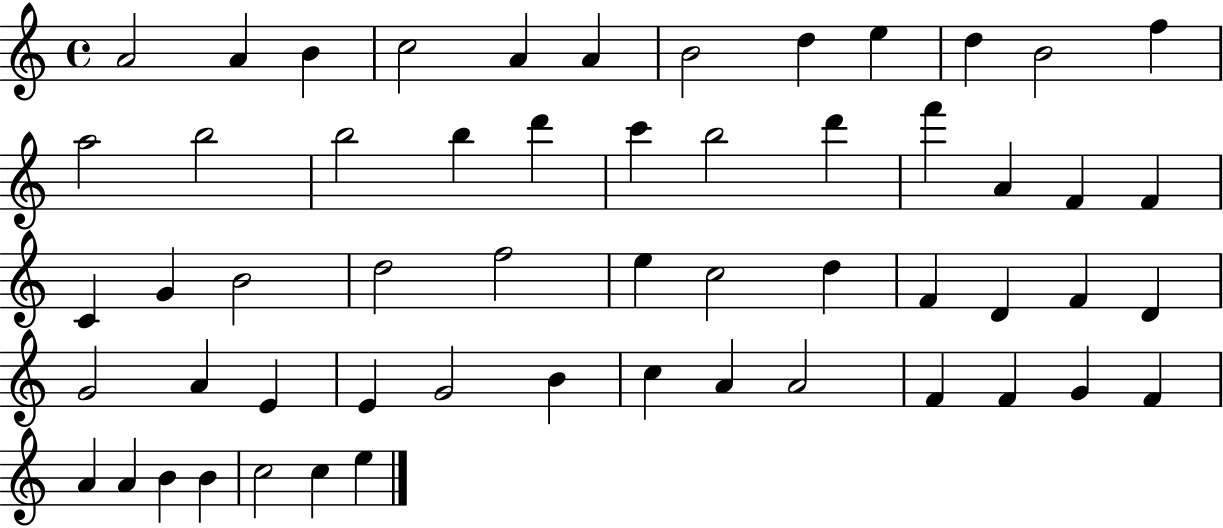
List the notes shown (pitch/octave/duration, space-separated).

A4/h A4/q B4/q C5/h A4/q A4/q B4/h D5/q E5/q D5/q B4/h F5/q A5/h B5/h B5/h B5/q D6/q C6/q B5/h D6/q F6/q A4/q F4/q F4/q C4/q G4/q B4/h D5/h F5/h E5/q C5/h D5/q F4/q D4/q F4/q D4/q G4/h A4/q E4/q E4/q G4/h B4/q C5/q A4/q A4/h F4/q F4/q G4/q F4/q A4/q A4/q B4/q B4/q C5/h C5/q E5/q